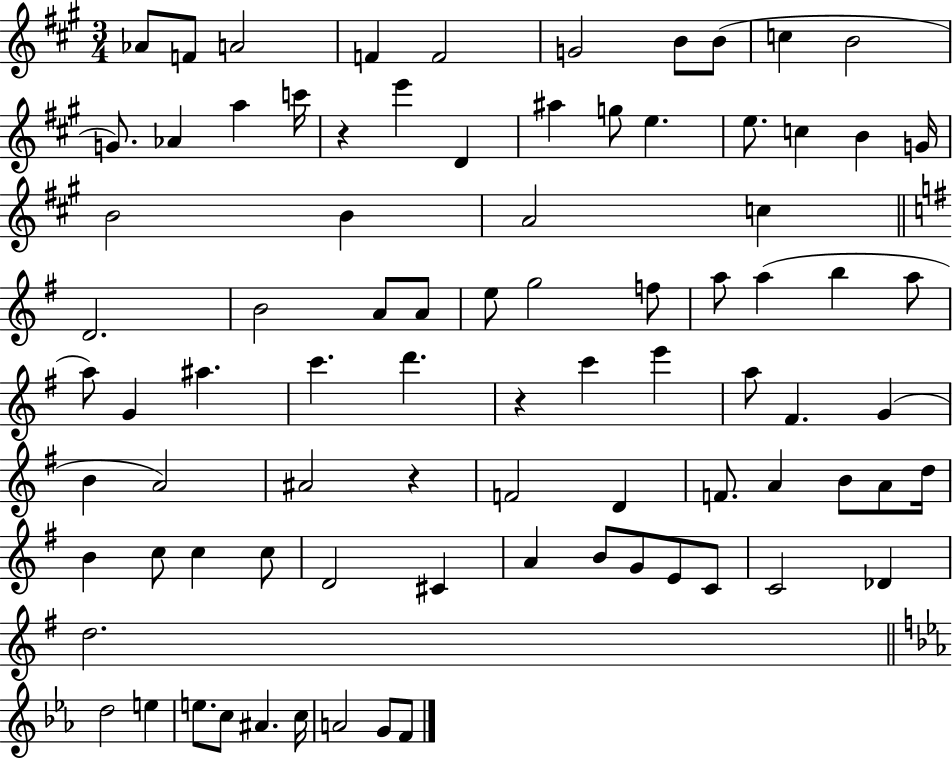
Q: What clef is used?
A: treble